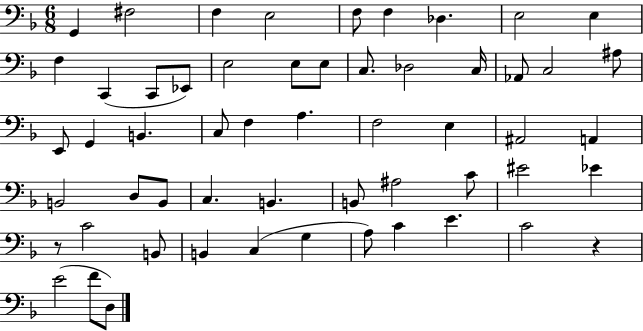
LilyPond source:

{
  \clef bass
  \numericTimeSignature
  \time 6/8
  \key f \major
  g,4 fis2 | f4 e2 | f8 f4 des4. | e2 e4 | \break f4 c,4( c,8 ees,8) | e2 e8 e8 | c8. des2 c16 | aes,8 c2 ais8 | \break e,8 g,4 b,4. | c8 f4 a4. | f2 e4 | ais,2 a,4 | \break b,2 d8 b,8 | c4. b,4. | b,8 ais2 c'8 | eis'2 ees'4 | \break r8 c'2 b,8 | b,4 c4( g4 | a8) c'4 e'4. | c'2 r4 | \break e'2( f'8 d8) | \bar "|."
}